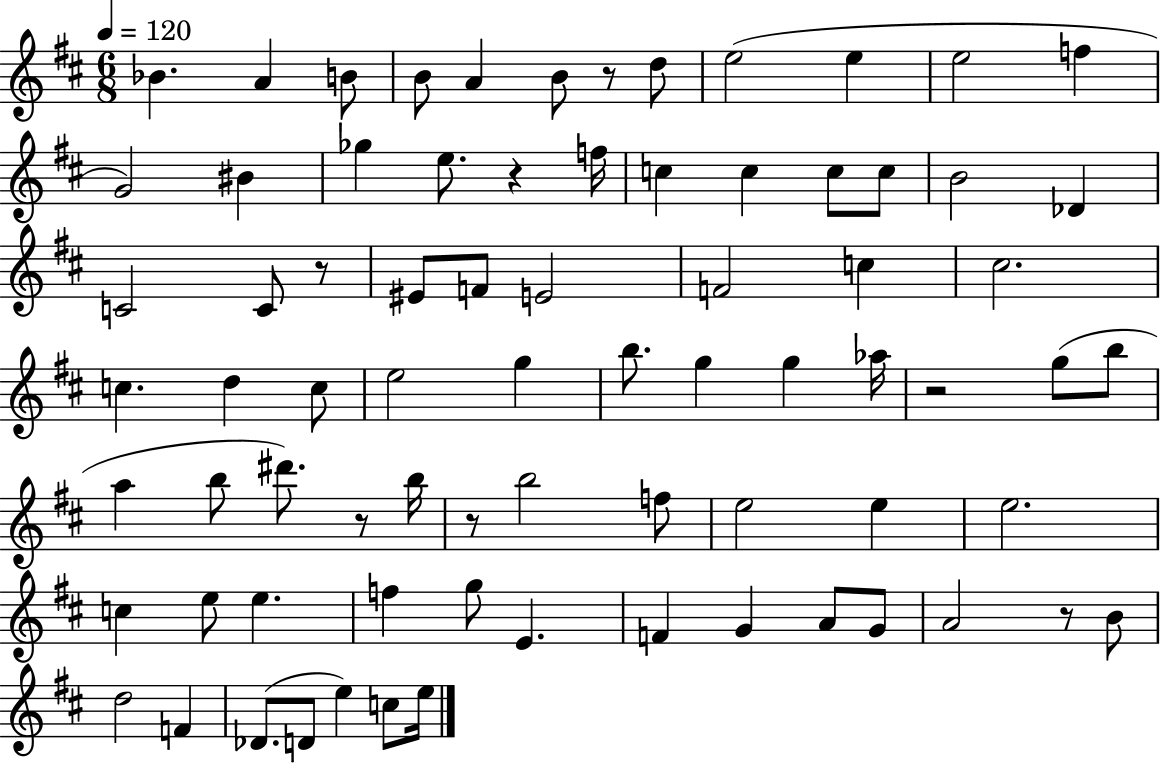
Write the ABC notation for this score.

X:1
T:
M:6/8
L:1/8
Q:1/4=120
K:D
_B3 A2 =B | B A2 B z d | (e4 e2 | e4 =f2 |
G4) ^B2 | _g2 e3/2 z2 =f/2 | =c2 =c2 =c =c | B4 _D2 |
=C4 =C z | ^E =F =E4 | =F4 =c2 | c6 |
=c3 d2 =c | e4 g2 | b3/2 g2 g2 _a/2 | z4 (g b |
a2 b ^d'3/2) z b/2 | z b4 =f | e4 e2 | e6 |
=c2 e e3 | =f2 g E3 | =F2 G2 A G | A4 z B |
d4 =F2 | (_D3/2 =D e2) =c e/2 |]